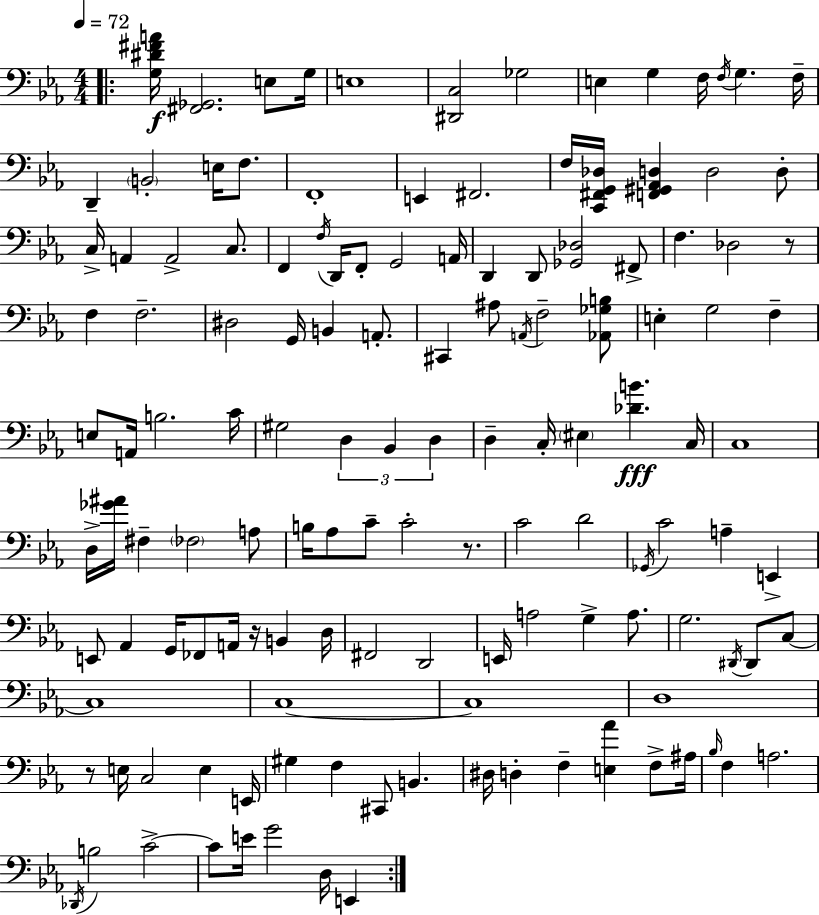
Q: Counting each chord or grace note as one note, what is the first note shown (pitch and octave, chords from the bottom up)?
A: [G3,D#4,F#4,A4]